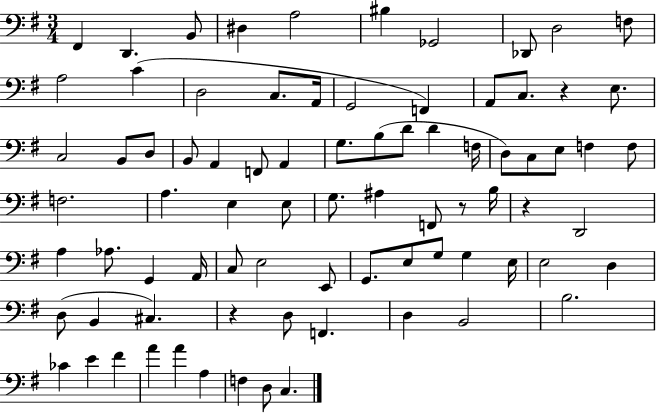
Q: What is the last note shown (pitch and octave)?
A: C3